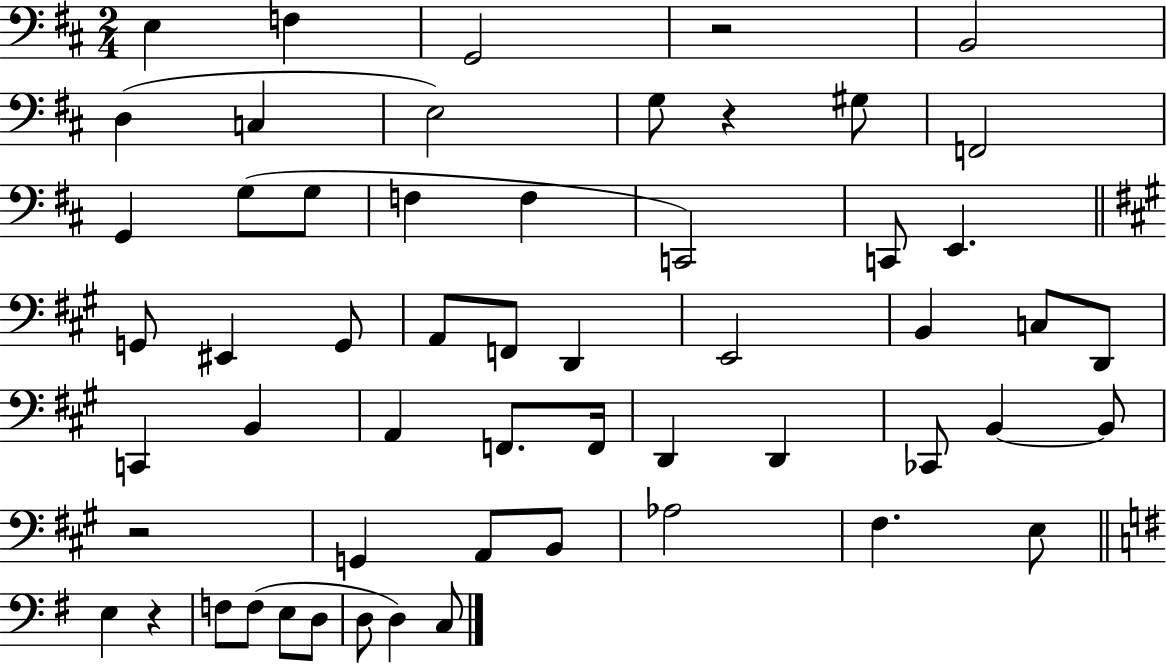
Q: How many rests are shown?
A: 4